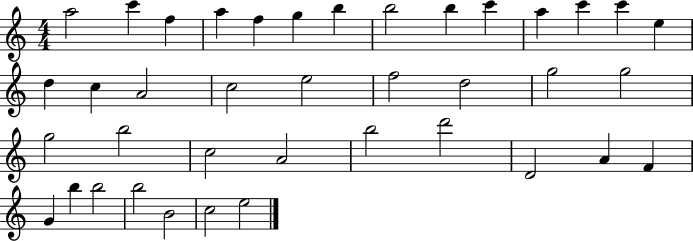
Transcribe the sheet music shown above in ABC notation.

X:1
T:
M:4/4
L:1/8
K:C
a4 c'2 f2 | a2 f2 g2 b2 | b4 b2 c'2 | a2 c'2 c'2 e2 |
d2 c2 A4 | c4 e4 | f4 d4 | g4 g4 |
g4 b4 | c4 A4 | b4 d'4 | D4 A2 F2 |
G2 b2 b4 | b4 B4 | c4 e4 |]